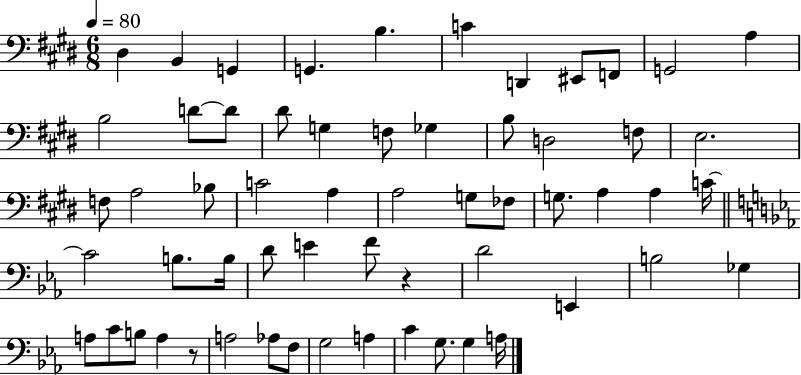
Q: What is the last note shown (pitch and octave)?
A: A3